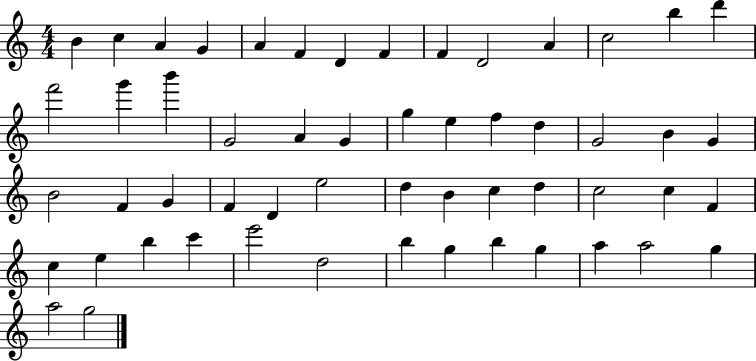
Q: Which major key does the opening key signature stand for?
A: C major